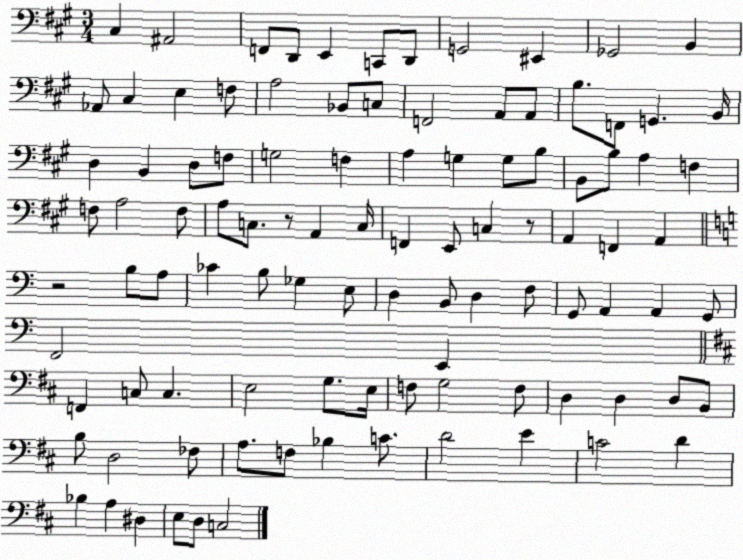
X:1
T:
M:3/4
L:1/8
K:A clef=bass
C,2 ^A,,4 | =F,, D,, E,,2 =C,, D,, | =G,,4 ^E,,2 | _G,,4 B,,2 |
_A,, C,2 E,2 =F, | A,4 _B,, =C, | =F,,4 A,, A,, | B,3/2 =F,, =G,,3 B,,/2 |
D,2 B,,2 D, =F, | =G,4 =F,2 | A,2 =G,2 =G, B, | B,, B, A,2 =F,2 |
=F, A,4 =F, | A, =C,3/2 z A,,2 =C,/2 | =F,,2 E,, =C,2 z | A,,2 =F,,2 A,,2 ||
K:C clef=bass
z4 B, A, | _C2 B, _G,2 E, | D,2 B,, D,2 F, | G,, A,,2 A,,2 G,, |
F,,4 E,,2 ||
K:Bm clef=bass
=F,,2 =C, =C,3 | E,4 G,3/2 E,/2 | =F, G,4 =F, | D,2 D,2 D, B,, |
B, D,4 _F, | A,3/2 =F, _B,2 =C3/2 | D4 E2 | =C4 D2 |
_B,2 A,2 ^D,2 | E, D, =C,4 |]